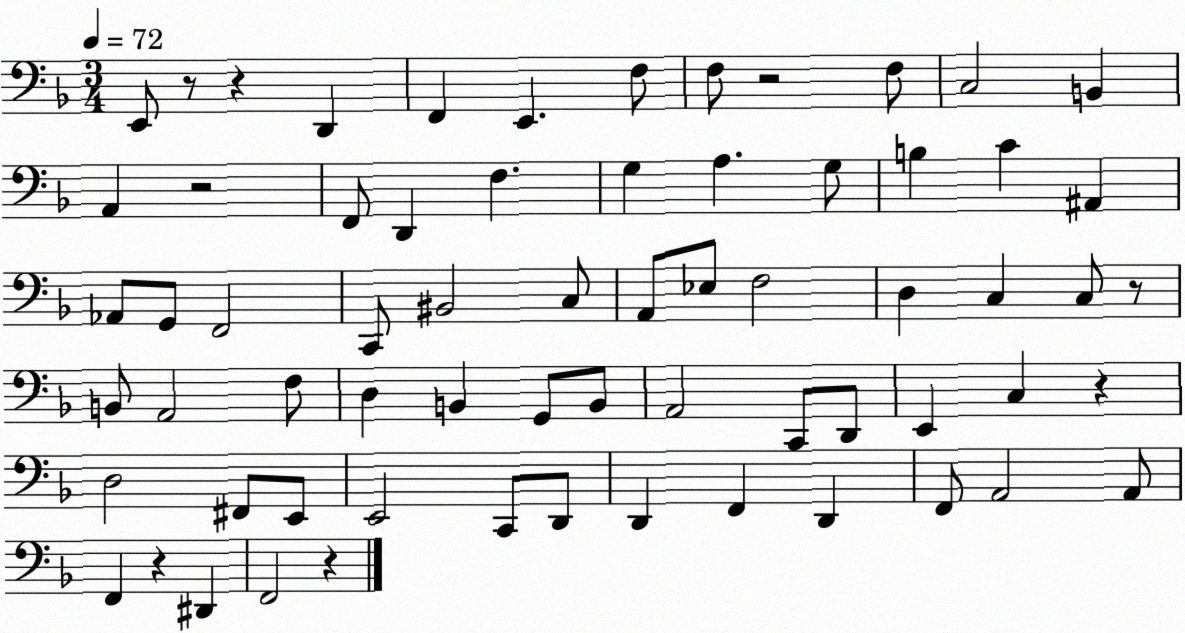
X:1
T:
M:3/4
L:1/8
Q:1/4=72
K:F clef=bass
E,, z z2 D,,2 | F,,2 E,,3 F, | F, z4 F, | C,4 =B,,2 |
A,,2 z4 | F,, D,,2 F,3 | G,2 A,3 G, | =B,2 C2 ^A,,2 |
_A,, G,, F,,4 | C,, ^B,,4 C, | A,, _E, F,4 | D,2 C,2 C, z |
=B,, A,,4 F, | D,2 =B,,2 G,, =B,, | A,,4 C,, D,, | E,,2 C,2 z2 |
D,4 ^F,, E,, | E,,4 C,, D,, | D,,2 F,,2 D,,2 | F,, A,,4 A,, |
F,,2 z2 ^D,,2 | F,,4 z2 |]